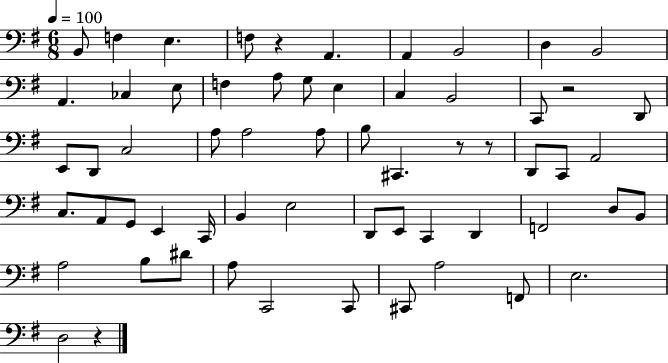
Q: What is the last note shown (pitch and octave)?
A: D3